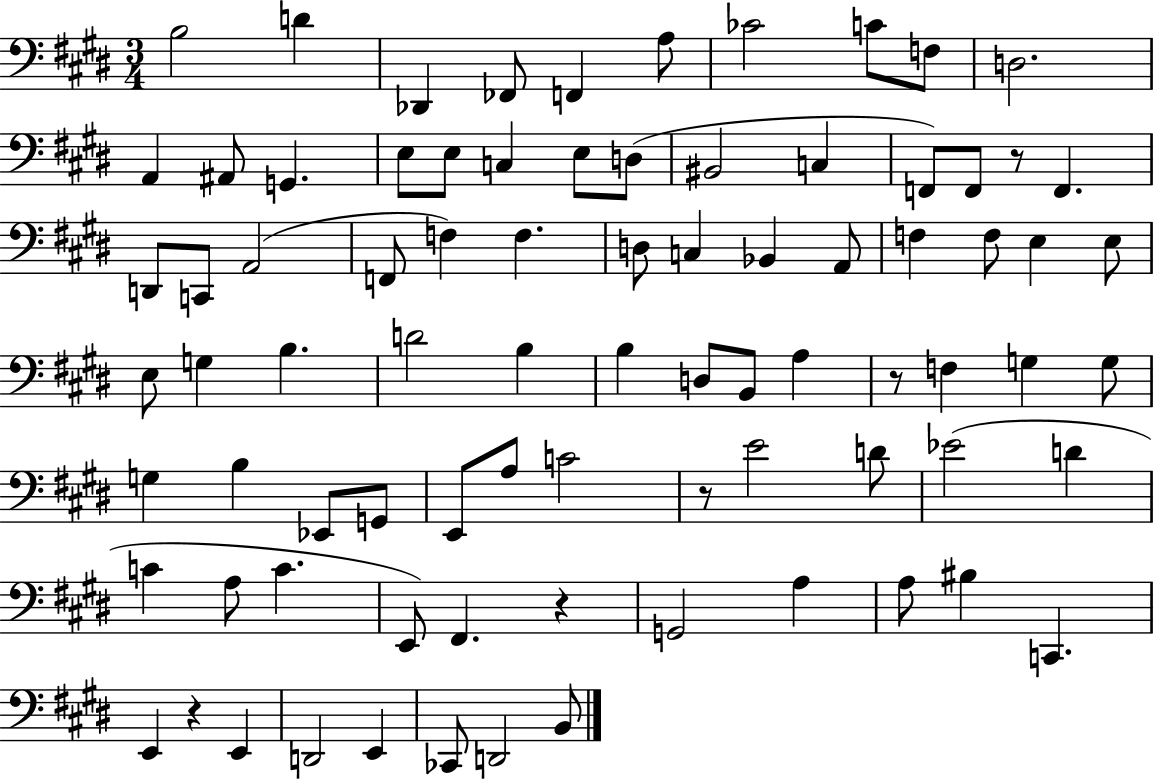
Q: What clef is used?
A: bass